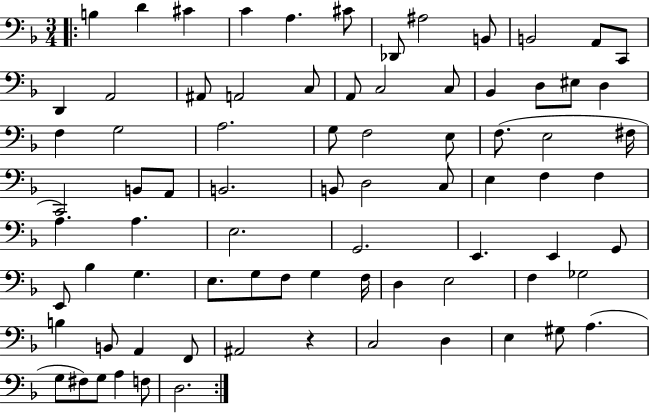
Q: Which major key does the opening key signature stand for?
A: F major